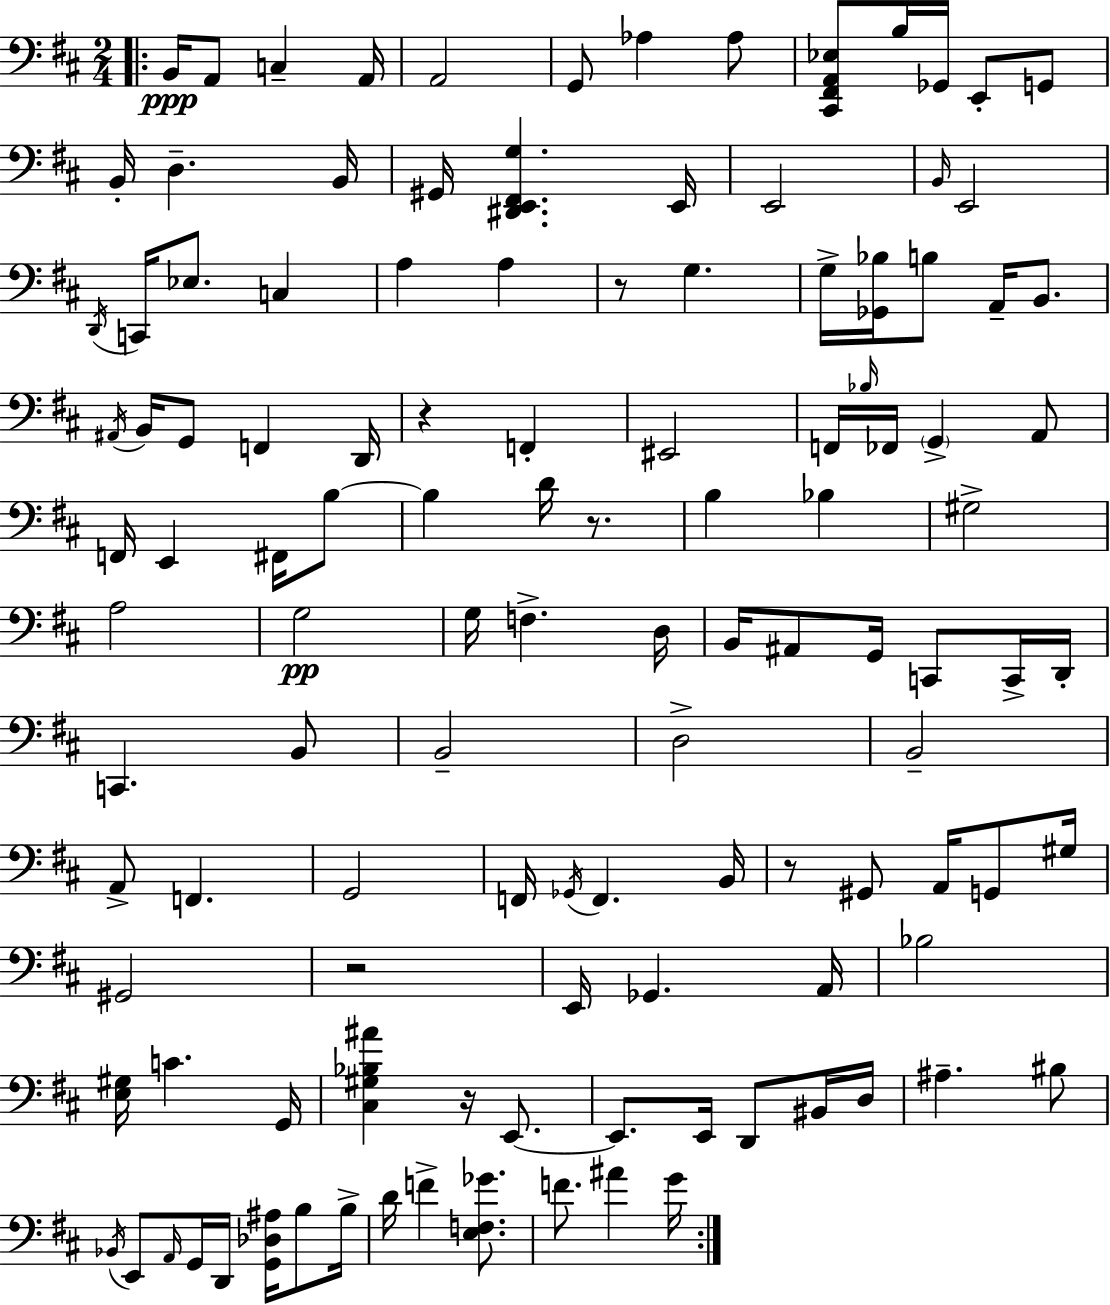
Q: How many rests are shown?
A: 6